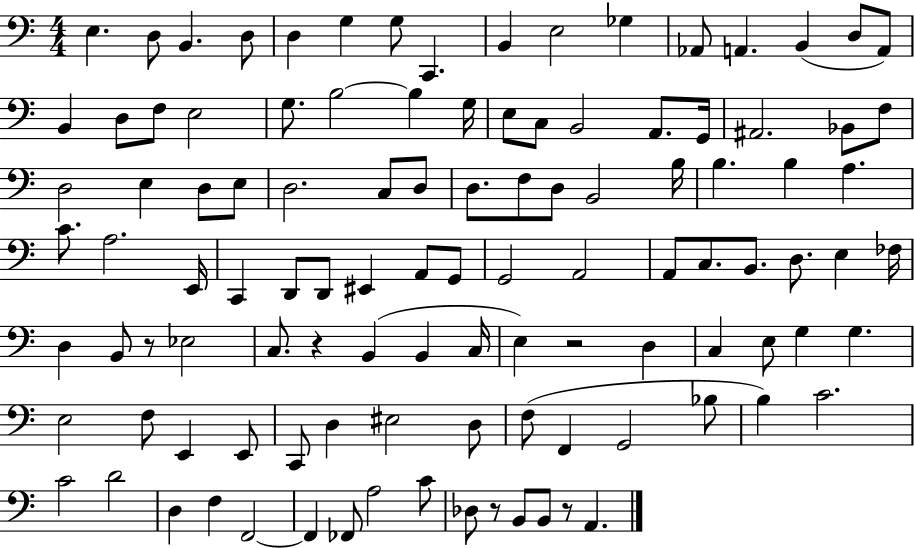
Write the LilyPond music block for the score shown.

{
  \clef bass
  \numericTimeSignature
  \time 4/4
  \key c \major
  e4. d8 b,4. d8 | d4 g4 g8 c,4. | b,4 e2 ges4 | aes,8 a,4. b,4( d8 a,8) | \break b,4 d8 f8 e2 | g8. b2~ b4 g16 | e8 c8 b,2 a,8. g,16 | ais,2. bes,8 f8 | \break d2 e4 d8 e8 | d2. c8 d8 | d8. f8 d8 b,2 b16 | b4. b4 a4. | \break c'8. a2. e,16 | c,4 d,8 d,8 eis,4 a,8 g,8 | g,2 a,2 | a,8 c8. b,8. d8. e4 fes16 | \break d4 b,8 r8 ees2 | c8. r4 b,4( b,4 c16 | e4) r2 d4 | c4 e8 g4 g4. | \break e2 f8 e,4 e,8 | c,8 d4 eis2 d8 | f8( f,4 g,2 bes8 | b4) c'2. | \break c'2 d'2 | d4 f4 f,2~ | f,4 fes,8 a2 c'8 | des8 r8 b,8 b,8 r8 a,4. | \break \bar "|."
}